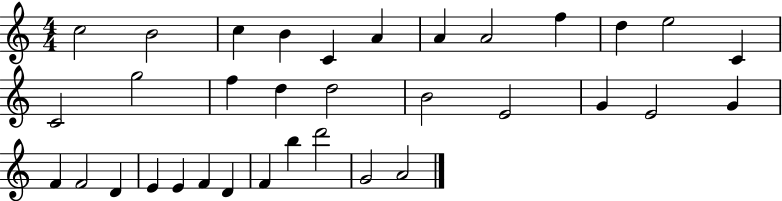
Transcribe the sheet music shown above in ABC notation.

X:1
T:
M:4/4
L:1/8
K:C
c4 B4 | c2 B2 C2 A2 | A2 A4 f2 | d2 e4 C2 |
C4 g4 | f2 d2 d4 | B4 E4 | G2 E4 G2 |
F2 F4 D2 | E2 E2 F2 D2 | F2 b2 d'4 | G4 A4 |]